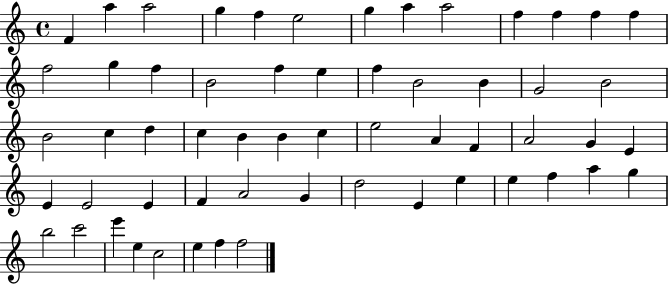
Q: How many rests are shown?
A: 0